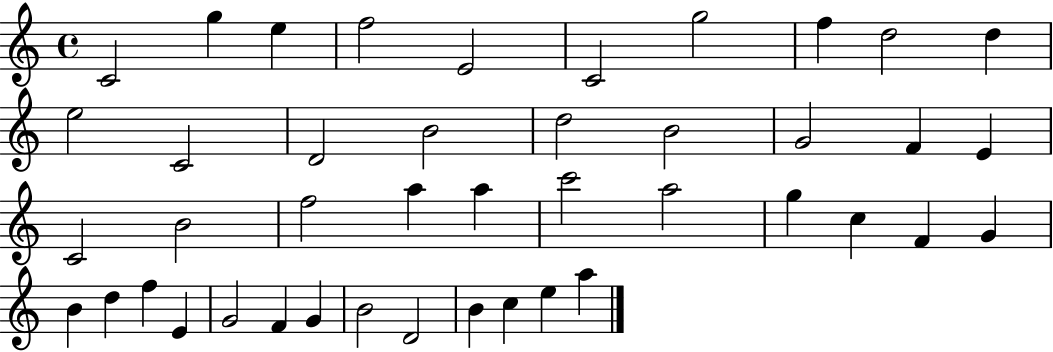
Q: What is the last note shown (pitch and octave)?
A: A5